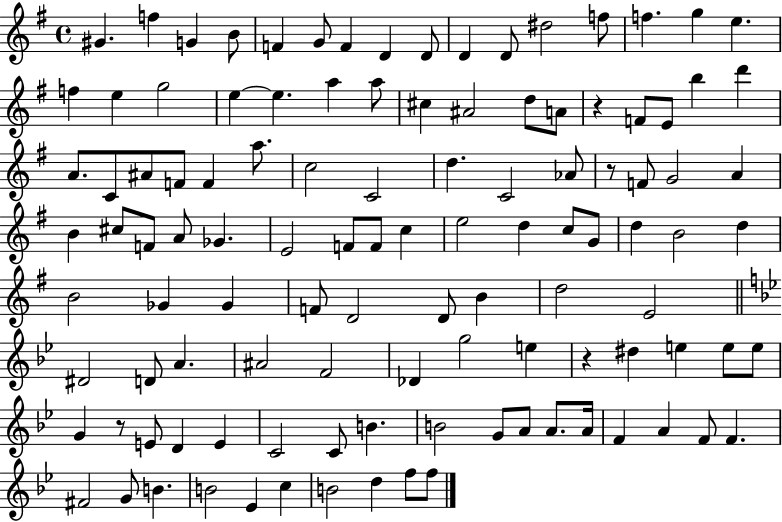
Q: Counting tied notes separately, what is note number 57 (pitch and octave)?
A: C5